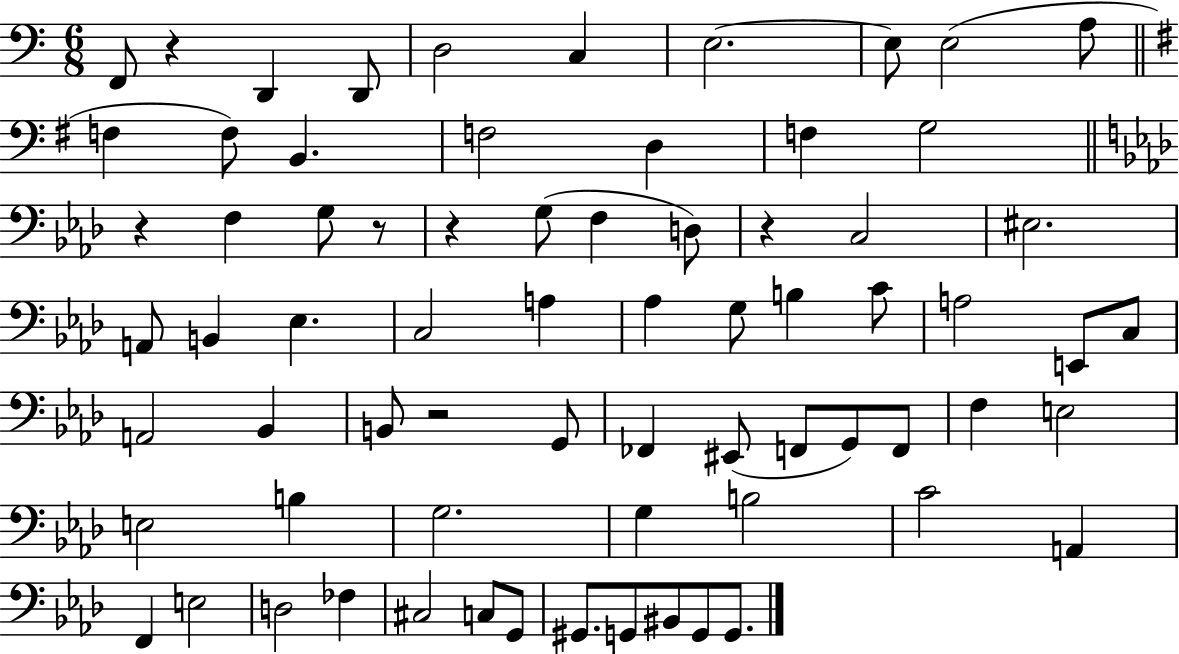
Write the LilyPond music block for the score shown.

{
  \clef bass
  \numericTimeSignature
  \time 6/8
  \key c \major
  f,8 r4 d,4 d,8 | d2 c4 | e2.~ | e8 e2( a8 | \break \bar "||" \break \key g \major f4 f8) b,4. | f2 d4 | f4 g2 | \bar "||" \break \key aes \major r4 f4 g8 r8 | r4 g8( f4 d8) | r4 c2 | eis2. | \break a,8 b,4 ees4. | c2 a4 | aes4 g8 b4 c'8 | a2 e,8 c8 | \break a,2 bes,4 | b,8 r2 g,8 | fes,4 eis,8( f,8 g,8) f,8 | f4 e2 | \break e2 b4 | g2. | g4 b2 | c'2 a,4 | \break f,4 e2 | d2 fes4 | cis2 c8 g,8 | gis,8. g,8 bis,8 g,8 g,8. | \break \bar "|."
}